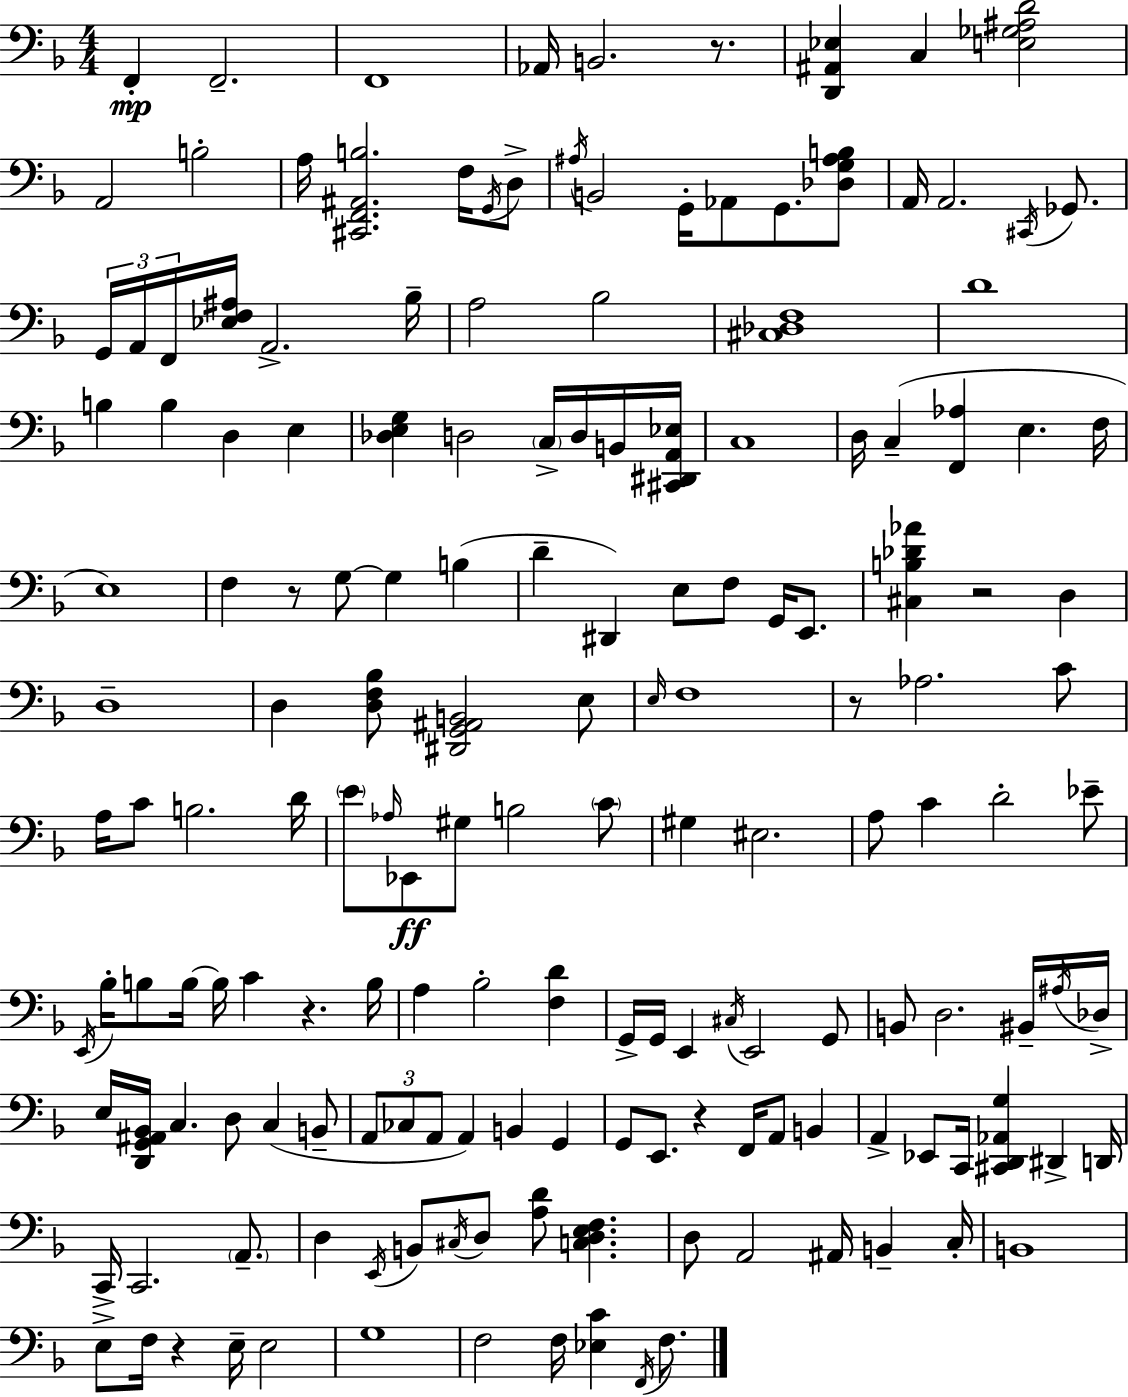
X:1
T:
M:4/4
L:1/8
K:Dm clef=bass
!mp!.F,,2 !tenuto!F,,6 | F,,8 | _A,,/2 =B,,6 z3/2 | [D,,^A,,_E,]2 C,2 [=E,_G,^A,D]4 |
A,,4 .=B,4 | A,/2 [^C,,F,,^A,,=B,]6 F,/2 {/G,,/2} !accent!D, | {/^A,/2} =B,,4 .G,,/2 _A,, G,,3/2 [_D,G,^A,=B,] | A,,/2 A,,6 {/^C,,/2} _G,,3/2 |
(3G,,/2 A,,/2 F,,/2 [_E,F,^A,]/2 !accent!=A,,6 !tenuto!B,/2 | A,4 B,4 | [^C,_D,F,]8 | D8 |
=B,2 =B,2 D,2 E,2 | [_D,E,G,]2 =D,4 !accent!C,/2 =D,/2 =B,,/2 [^C,,^D,,A,,_E,]/2 | C,8 | D,/2 (!tenuto!C,2 [F,,_A,]2 E,3 F,/2 |
E,8) | F,2 z G,- G,2 (=B,2 | !tenuto!D2 ^D,,2) E, F, G,,/2 E,,3/2 | [^C,=B,_D_A]2 z4 =D,2 |
!tenuto!D,8 | D,2 [D,F,B,] [^D,,G,,^A,,=B,,]4 E, | {E,/2} F,8 | z _A,6 C |
A,/2 C =B,6 D/2 | E {_A,/2} !ff!_E,, ^G, =B,4 C | ^G,2 ^E,6 | A, C2 .D4 !tenuto!_E |
{/E,,/2} .B,/2 =B, =B,/2- =B,/2 C2 z3 =B,/2 | A,2 .B,4 [F,D]2 | !accent!G,,/2 G,,/2 E,,2 {/^C,/2} E,,4 G,, | =B,, D,6 !tenuto!^B,,/2 {/^A,/2} !accent!_D,/2 |
E,/2 [D,,G,,^A,,B,,]/2 C,3 D, (C,2 !tenuto!=B,, | (3A,, _C, A,, A,,2) =B,,2 G,,2 | G,, E,,3/2 z2 F,,/2 A,, =B,,2 | !accent!A,,2 _E,, C,,/2 [^C,,D,,_A,,G,]2 !accent!^D,,2 =D,,/2 |
!accent!C,,/2 C,,6 !tenuto!A,,3/2 | D,2 {/E,,/2} =B,, {/^C,/2} D, [A,D] [=C,D,E,F,]3 | D, A,,4 ^A,,/2 !tenuto!=B,,2 .C,/2 | =B,,8 |
!accent!E, F,/2 z2 !tenuto!E,/2 E,4 | G,8 | F,4 F,/2 [_E,C]2 {/F,,/2} F,3/2 |]